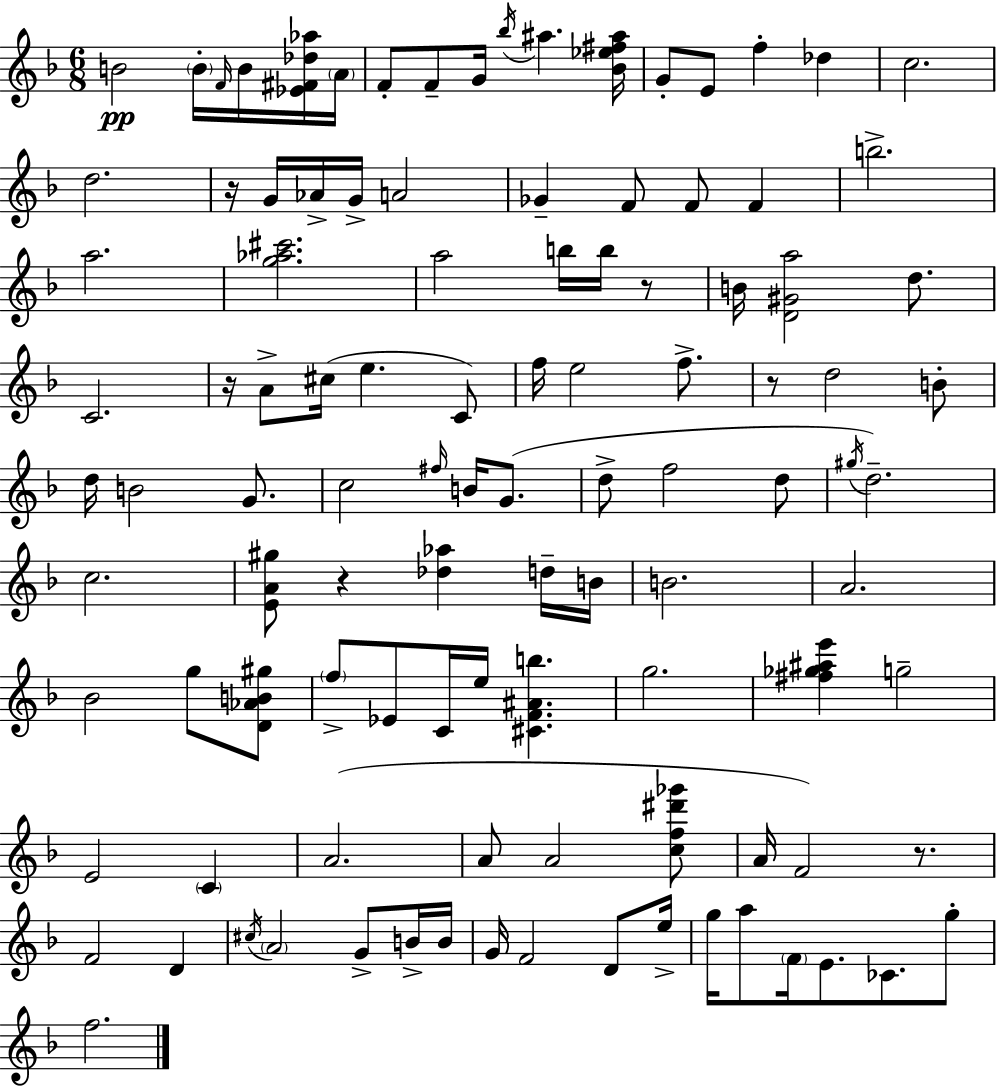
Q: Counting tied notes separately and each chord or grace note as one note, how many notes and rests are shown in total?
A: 107